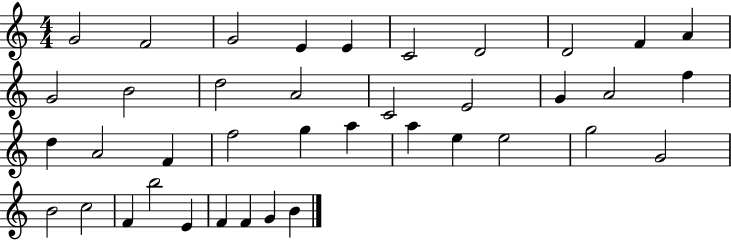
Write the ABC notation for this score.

X:1
T:
M:4/4
L:1/8
K:C
G4 F4 | G4 E2 E2 | C4 D4 | D4 F2 A2 |
G4 B4 | d4 A4 | C4 E4 | G2 A4 f2 |
d2 A4 F2 | f4 g2 a2 | a2 e2 e4 | g4 G4 |
B4 c4 | F2 b4 E2 | F2 F2 G2 B2 |]